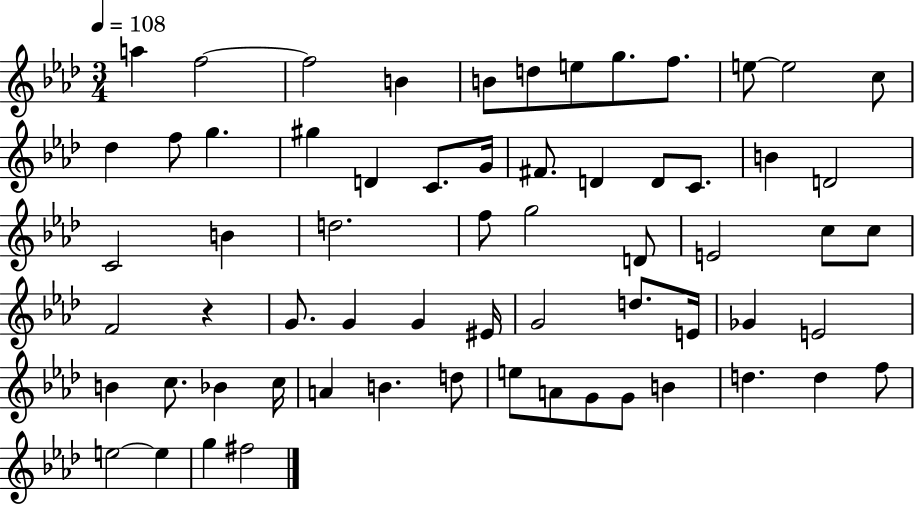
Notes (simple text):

A5/q F5/h F5/h B4/q B4/e D5/e E5/e G5/e. F5/e. E5/e E5/h C5/e Db5/q F5/e G5/q. G#5/q D4/q C4/e. G4/s F#4/e. D4/q D4/e C4/e. B4/q D4/h C4/h B4/q D5/h. F5/e G5/h D4/e E4/h C5/e C5/e F4/h R/q G4/e. G4/q G4/q E#4/s G4/h D5/e. E4/s Gb4/q E4/h B4/q C5/e. Bb4/q C5/s A4/q B4/q. D5/e E5/e A4/e G4/e G4/e B4/q D5/q. D5/q F5/e E5/h E5/q G5/q F#5/h